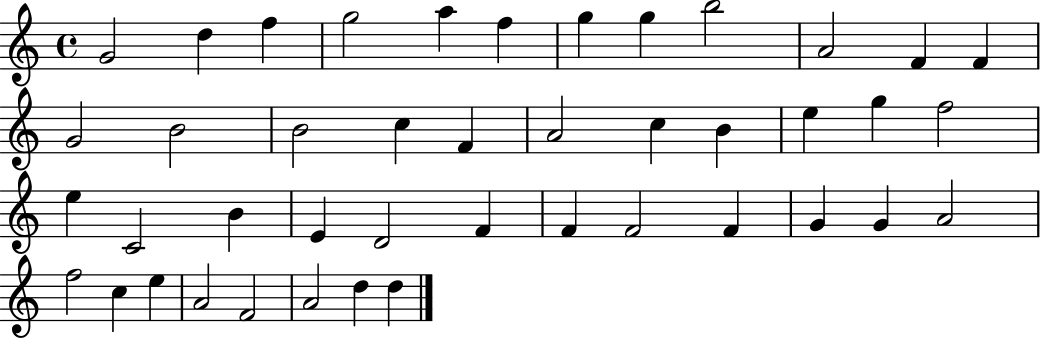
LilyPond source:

{
  \clef treble
  \time 4/4
  \defaultTimeSignature
  \key c \major
  g'2 d''4 f''4 | g''2 a''4 f''4 | g''4 g''4 b''2 | a'2 f'4 f'4 | \break g'2 b'2 | b'2 c''4 f'4 | a'2 c''4 b'4 | e''4 g''4 f''2 | \break e''4 c'2 b'4 | e'4 d'2 f'4 | f'4 f'2 f'4 | g'4 g'4 a'2 | \break f''2 c''4 e''4 | a'2 f'2 | a'2 d''4 d''4 | \bar "|."
}